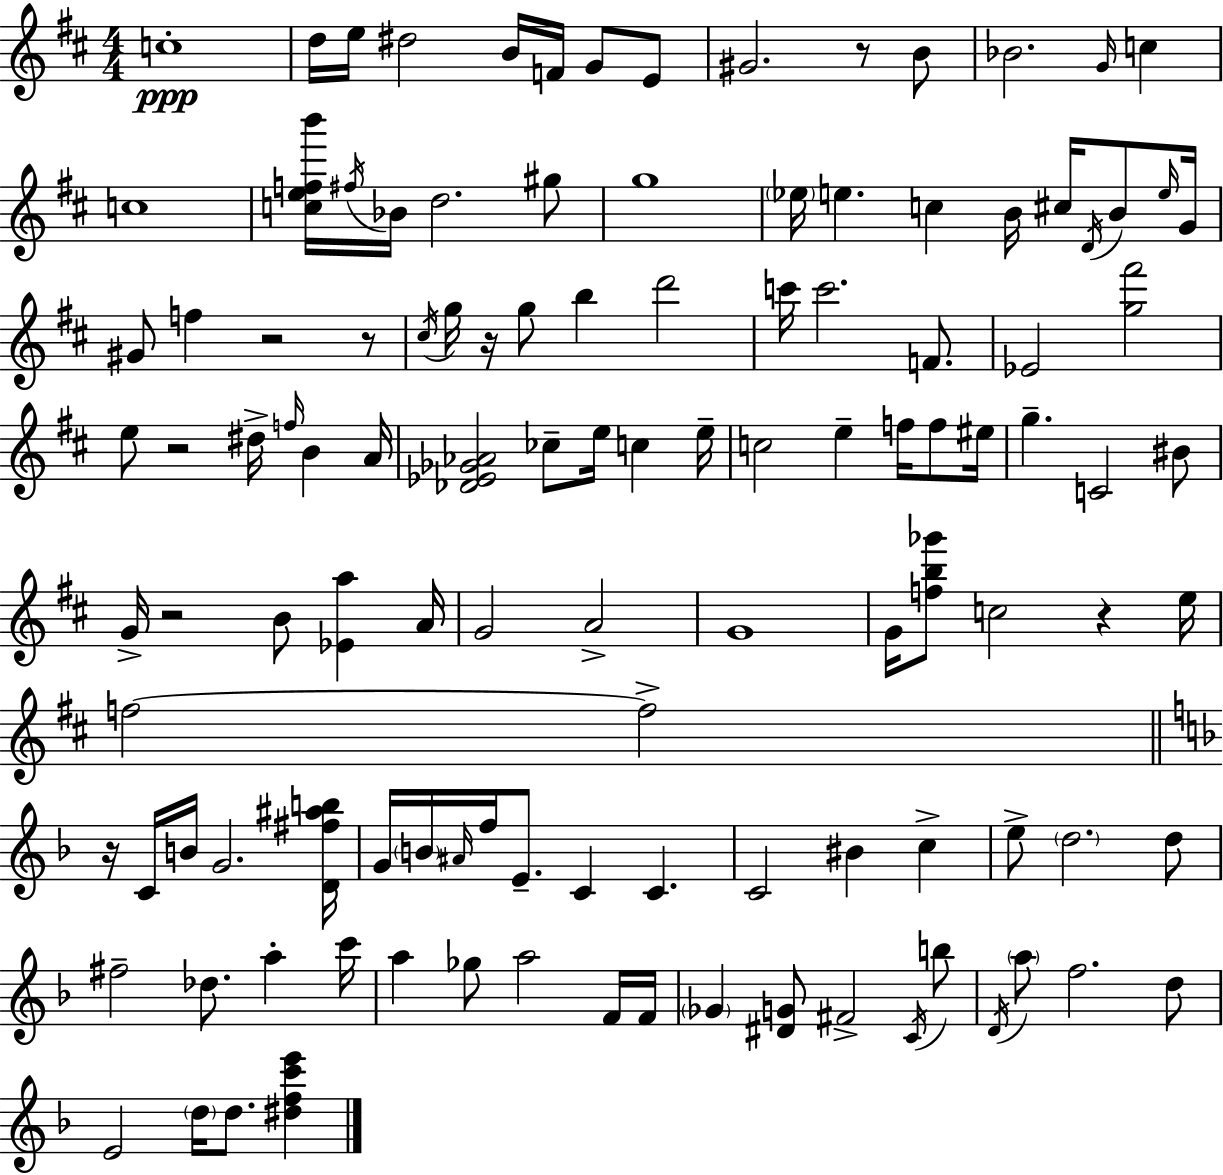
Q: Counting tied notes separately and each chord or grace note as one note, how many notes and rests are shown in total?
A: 119